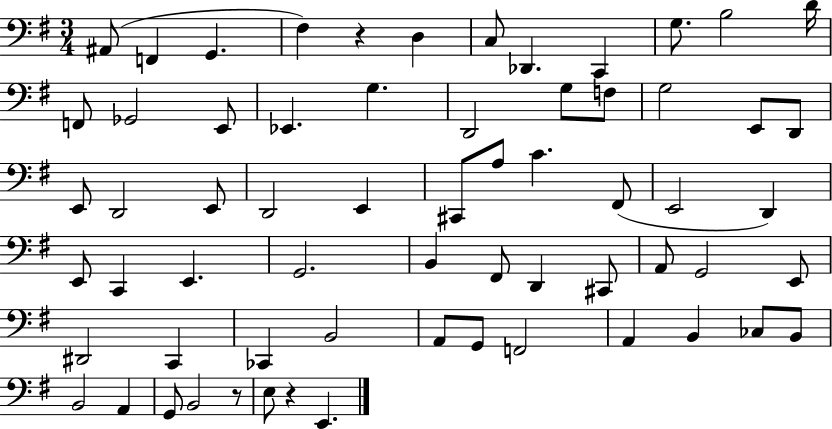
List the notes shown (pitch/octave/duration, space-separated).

A#2/e F2/q G2/q. F#3/q R/q D3/q C3/e Db2/q. C2/q G3/e. B3/h D4/s F2/e Gb2/h E2/e Eb2/q. G3/q. D2/h G3/e F3/e G3/h E2/e D2/e E2/e D2/h E2/e D2/h E2/q C#2/e A3/e C4/q. F#2/e E2/h D2/q E2/e C2/q E2/q. G2/h. B2/q F#2/e D2/q C#2/e A2/e G2/h E2/e D#2/h C2/q Cb2/q B2/h A2/e G2/e F2/h A2/q B2/q Cb3/e B2/e B2/h A2/q G2/e B2/h R/e E3/e R/q E2/q.